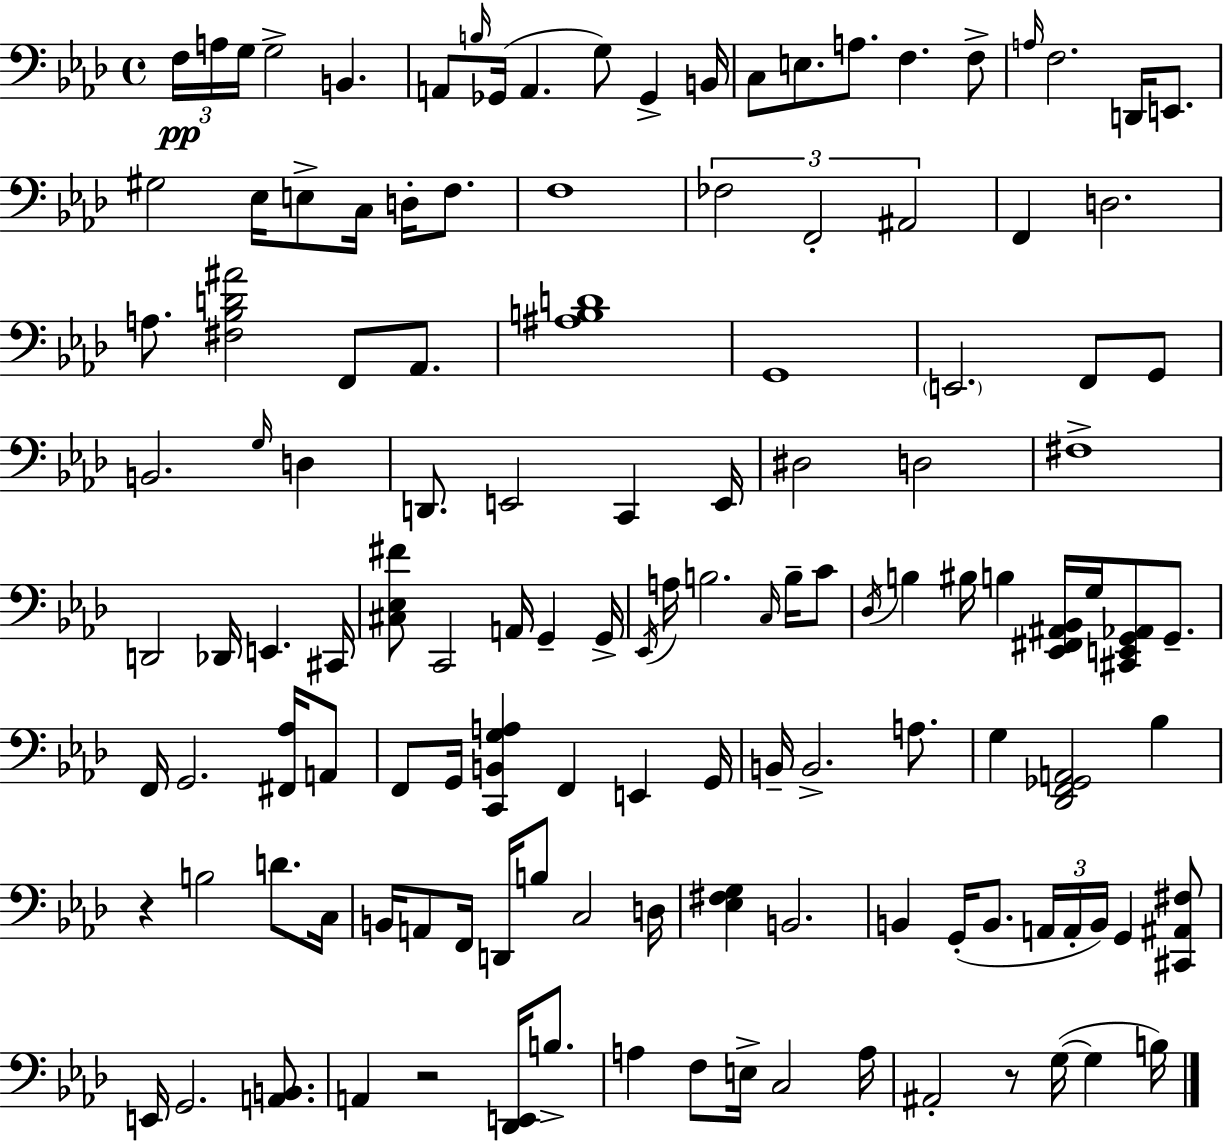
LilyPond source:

{
  \clef bass
  \time 4/4
  \defaultTimeSignature
  \key f \minor
  \tuplet 3/2 { f16\pp a16 g16 } g2-> b,4. | a,8 \grace { b16 } ges,16( a,4. g8) ges,4-> b,16 | c8 e8. a8. f4. f8-> | \grace { a16 } f2. d,16 e,8. | \break gis2 ees16 e8-> c16 d16-. f8. | f1 | \tuplet 3/2 { fes2 f,2-. ais,2 } | f,4 d2. | \break a8. <fis bes d' ais'>2 f,8 aes,8. | <ais b d'>1 | g,1 | \parenthesize e,2. f,8 g,8 | \break b,2. \grace { g16 } d4 | d,8. e,2 c,4 e,16 | dis2 d2 | fis1-> | \break d,2 des,16 e,4. cis,16 | <cis ees fis'>8 c,2 a,16 g,4-- g,16-> | \acciaccatura { ees,16 } a16 b2. \grace { c16 } b16-- c'8 | \acciaccatura { des16 } b4 bis16 b4 <ees, fis, ais, bes,>16 g16 <cis, e, g, aes,>8 g,8.-- | \break f,16 g,2. <fis, aes>16 a,8 | f,8 g,16 <c, b, g a>4 f,4 e,4 g,16 | b,16-- b,2.-> a8. | g4 <des, f, ges, a,>2 bes4 | \break r4 b2 d'8. c16 | b,16 a,8 f,16 d,16 b8 c2 d16 | <ees fis g>4 b,2. | b,4 g,16-.( b,8. \tuplet 3/2 { a,16 a,16-. b,16) } g,4 <cis, ais, fis>8 | \break e,16 g,2. <a, b,>8. | a,4 r2 <des, e,>16 b8.-> | a4 f8 e16-> c2 a16 | ais,2-. r8 g16~( g4 b16) | \break \bar "|."
}